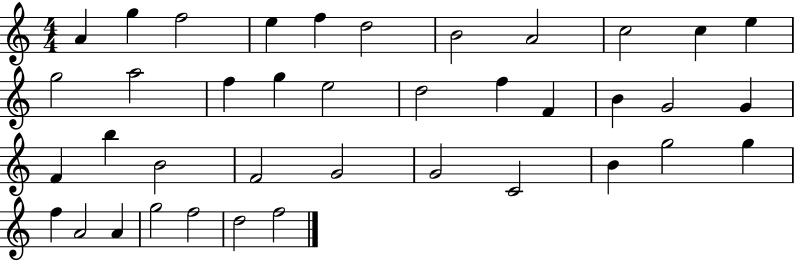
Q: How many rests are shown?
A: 0